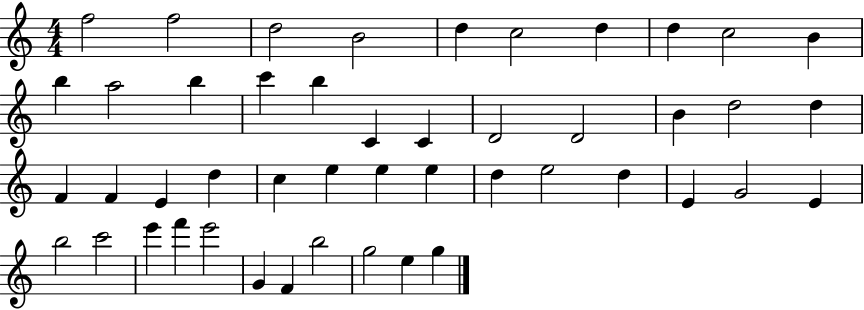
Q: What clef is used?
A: treble